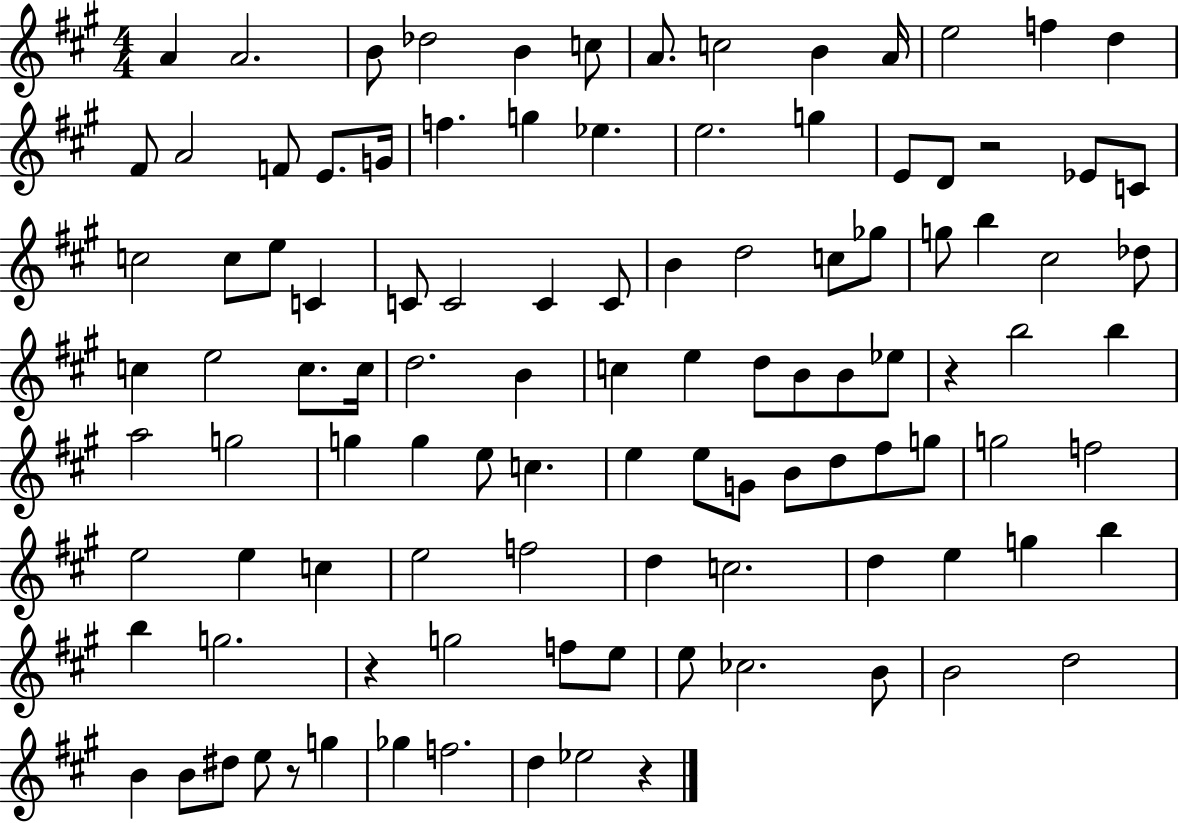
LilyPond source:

{
  \clef treble
  \numericTimeSignature
  \time 4/4
  \key a \major
  a'4 a'2. | b'8 des''2 b'4 c''8 | a'8. c''2 b'4 a'16 | e''2 f''4 d''4 | \break fis'8 a'2 f'8 e'8. g'16 | f''4. g''4 ees''4. | e''2. g''4 | e'8 d'8 r2 ees'8 c'8 | \break c''2 c''8 e''8 c'4 | c'8 c'2 c'4 c'8 | b'4 d''2 c''8 ges''8 | g''8 b''4 cis''2 des''8 | \break c''4 e''2 c''8. c''16 | d''2. b'4 | c''4 e''4 d''8 b'8 b'8 ees''8 | r4 b''2 b''4 | \break a''2 g''2 | g''4 g''4 e''8 c''4. | e''4 e''8 g'8 b'8 d''8 fis''8 g''8 | g''2 f''2 | \break e''2 e''4 c''4 | e''2 f''2 | d''4 c''2. | d''4 e''4 g''4 b''4 | \break b''4 g''2. | r4 g''2 f''8 e''8 | e''8 ces''2. b'8 | b'2 d''2 | \break b'4 b'8 dis''8 e''8 r8 g''4 | ges''4 f''2. | d''4 ees''2 r4 | \bar "|."
}